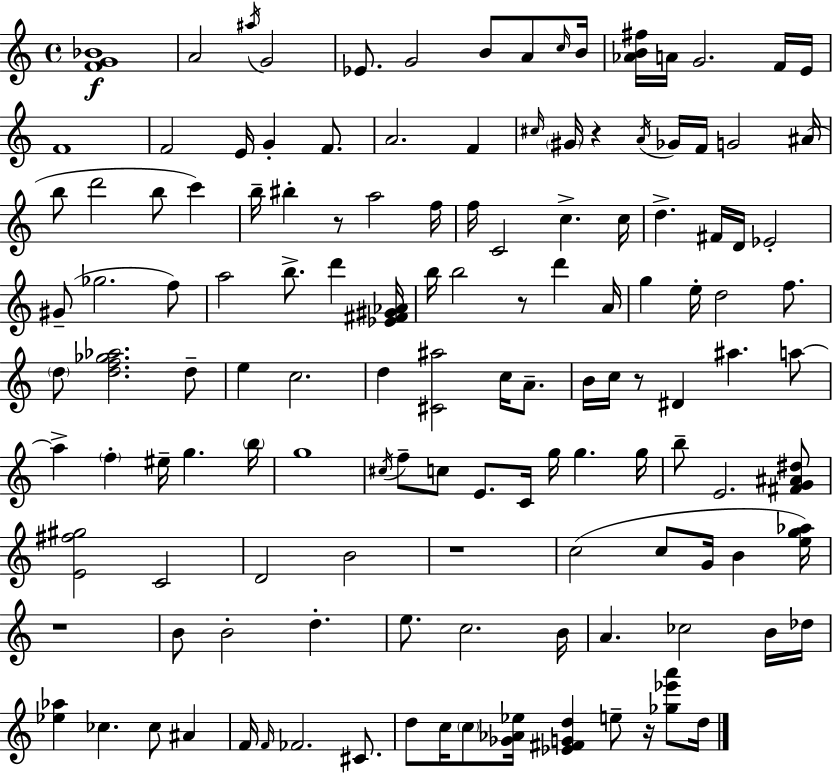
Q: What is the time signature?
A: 4/4